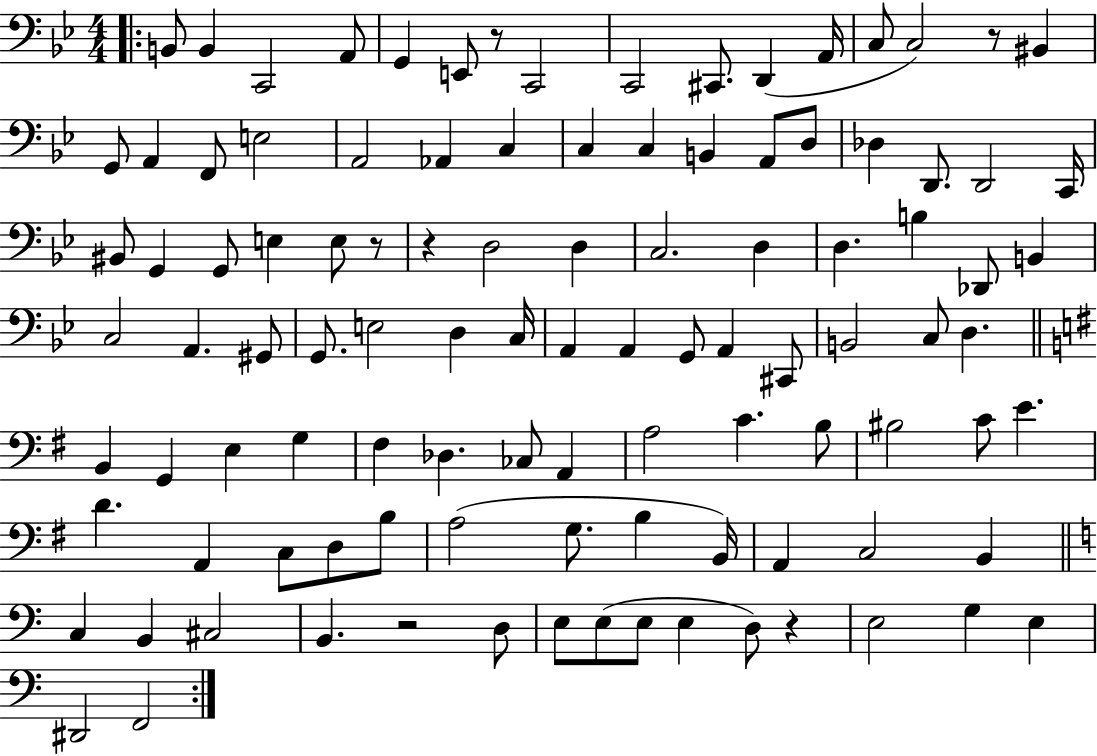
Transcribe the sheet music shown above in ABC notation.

X:1
T:
M:4/4
L:1/8
K:Bb clef=bass
|: =B,, =B,,2 C,,4 A,, | G,,2 =E,, z C,,4 | C,,4 ^C,,3/2 (D,,2 A,,/2 | C, C,4) z ^B,,2 |
G,, A,,2 F,, =E,4 | A,,4 _A,,2 C,2 | C,2 C,2 =B,,2 A,, D, | _D,2 =D,,3/2 =D,,4 C,,/2 |
^B,, G,,2 G,, =E,2 =E, z | z2 D,4 D,2 | C,6 D,2 | D,3 =B,2 _D,, =B,,2 |
C,4 A,,3 ^G,, | G,,3/2 =E,4 D,2 C,/2 | A,,2 A,,2 G,, A,,2 ^C,, | =B,,4 C, D,3 ||
K:G clef=bass
B,,2 G,,2 E,2 G,2 | F,2 _D,3 _C, A,,2 | A,4 C3 B, | ^B,4 C E3 |
D3 A,,2 C, D, B, | (A,4 G,3/2 B,2 B,,/2) | A,,2 C,4 B,,2 ||
K:C clef=bass
C,2 B,,2 ^C,4 | B,,3 z4 D, | E, (E, E, E,2 D,) z2 | E,4 G,2 E,2 |
^D,,4 F,,4 :|